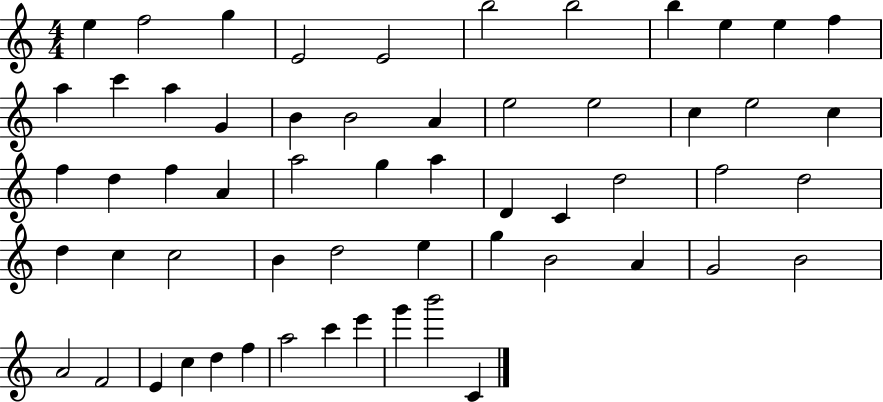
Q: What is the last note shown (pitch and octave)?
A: C4